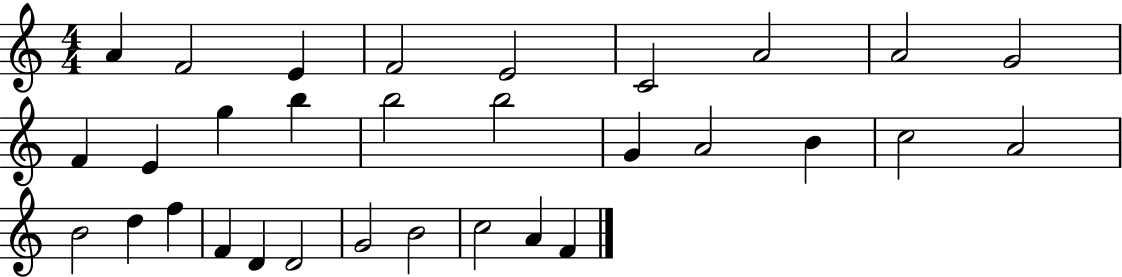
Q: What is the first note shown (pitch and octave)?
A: A4